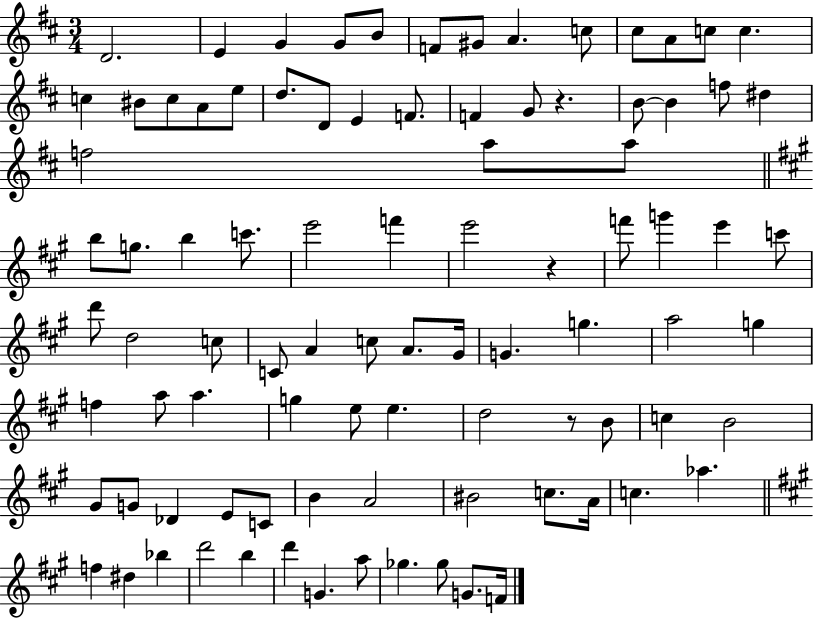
D4/h. E4/q G4/q G4/e B4/e F4/e G#4/e A4/q. C5/e C#5/e A4/e C5/e C5/q. C5/q B#4/e C5/e A4/e E5/e D5/e. D4/e E4/q F4/e. F4/q G4/e R/q. B4/e B4/q F5/e D#5/q F5/h A5/e A5/e B5/e G5/e. B5/q C6/e. E6/h F6/q E6/h R/q F6/e G6/q E6/q C6/e D6/e D5/h C5/e C4/e A4/q C5/e A4/e. G#4/s G4/q. G5/q. A5/h G5/q F5/q A5/e A5/q. G5/q E5/e E5/q. D5/h R/e B4/e C5/q B4/h G#4/e G4/e Db4/q E4/e C4/e B4/q A4/h B#4/h C5/e. A4/s C5/q. Ab5/q. F5/q D#5/q Bb5/q D6/h B5/q D6/q G4/q. A5/e Gb5/q. Gb5/e G4/e. F4/s